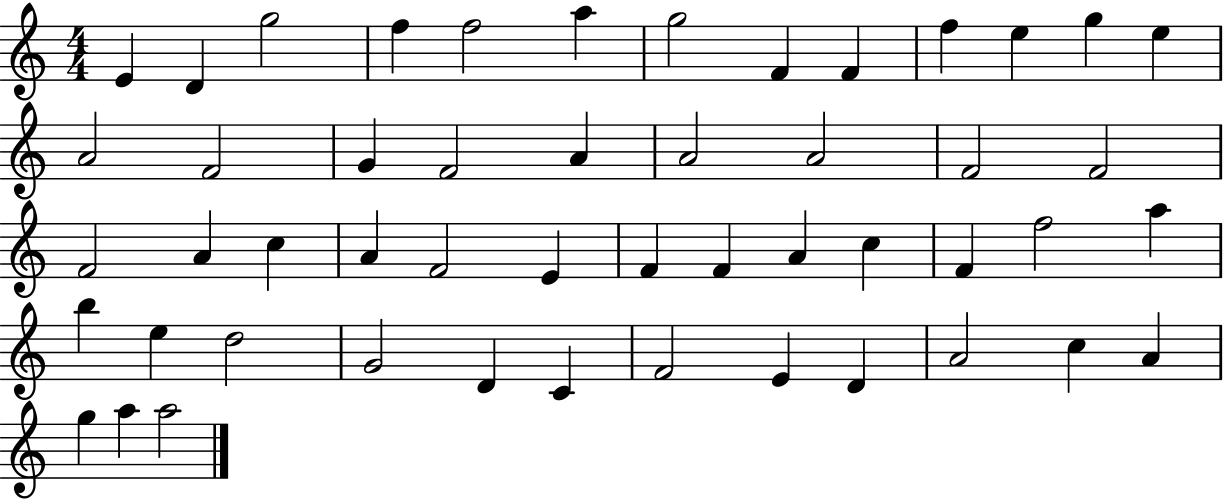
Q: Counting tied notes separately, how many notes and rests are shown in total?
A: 50